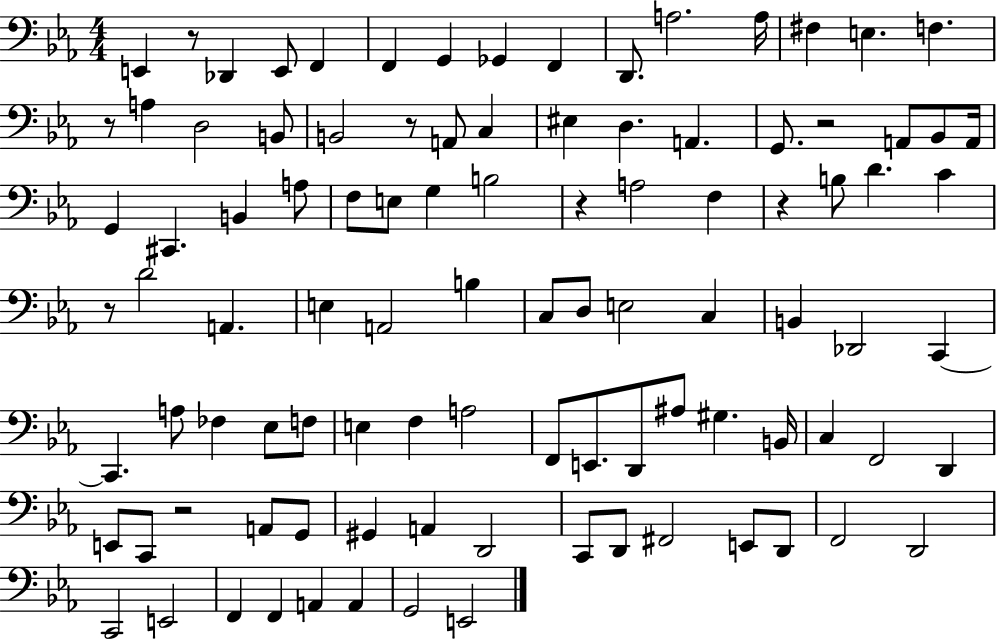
{
  \clef bass
  \numericTimeSignature
  \time 4/4
  \key ees \major
  e,4 r8 des,4 e,8 f,4 | f,4 g,4 ges,4 f,4 | d,8. a2. a16 | fis4 e4. f4. | \break r8 a4 d2 b,8 | b,2 r8 a,8 c4 | eis4 d4. a,4. | g,8. r2 a,8 bes,8 a,16 | \break g,4 cis,4. b,4 a8 | f8 e8 g4 b2 | r4 a2 f4 | r4 b8 d'4. c'4 | \break r8 d'2 a,4. | e4 a,2 b4 | c8 d8 e2 c4 | b,4 des,2 c,4~ | \break c,4. a8 fes4 ees8 f8 | e4 f4 a2 | f,8 e,8. d,8 ais8 gis4. b,16 | c4 f,2 d,4 | \break e,8 c,8 r2 a,8 g,8 | gis,4 a,4 d,2 | c,8 d,8 fis,2 e,8 d,8 | f,2 d,2 | \break c,2 e,2 | f,4 f,4 a,4 a,4 | g,2 e,2 | \bar "|."
}